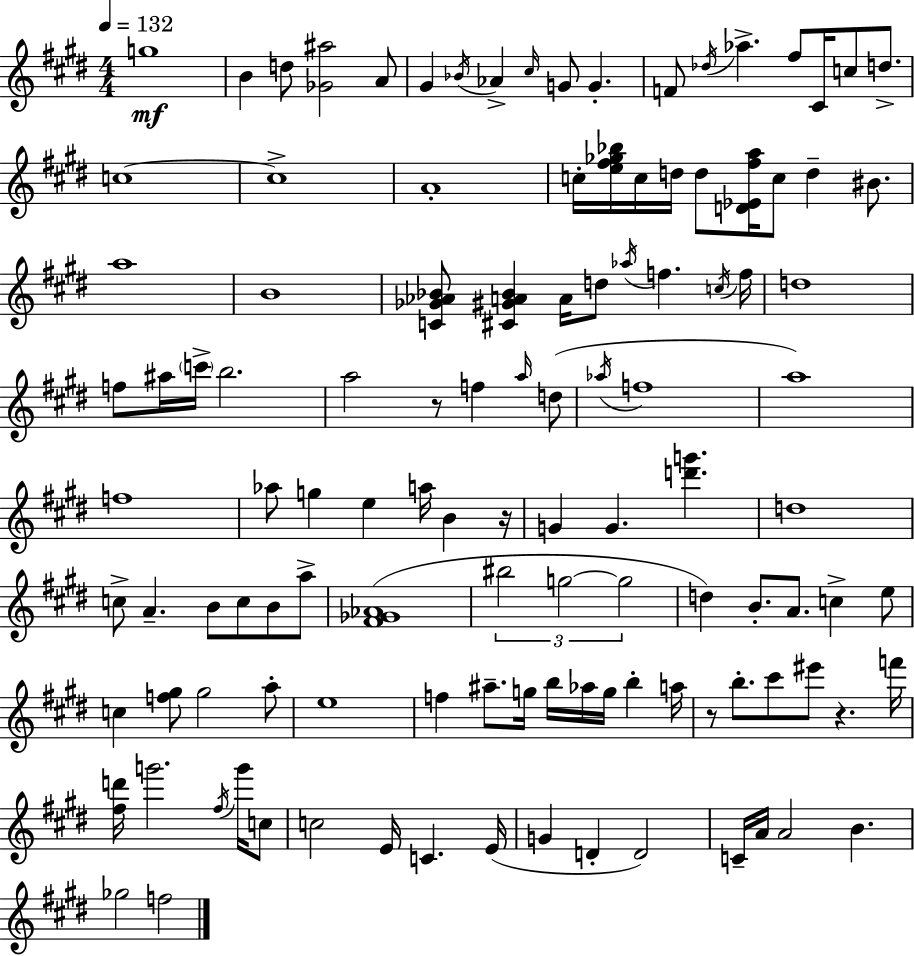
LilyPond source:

{
  \clef treble
  \numericTimeSignature
  \time 4/4
  \key e \major
  \tempo 4 = 132
  g''1\mf | b'4 d''8 <ges' ais''>2 a'8 | gis'4 \acciaccatura { bes'16 } aes'4-> \grace { cis''16 } g'8 g'4.-. | f'8 \acciaccatura { des''16 } aes''4.-> fis''8 cis'16 c''8 d''8.-> | \break c''1~ | c''1-> | a'1-. | c''16-. <e'' fis'' ges'' bes''>16 c''16 d''16 d''8 <d' ees' fis'' a''>16 c''8 d''4-- bis'8. | \break a''1 | b'1 | <c' ges' aes' bes'>8 <cis' gis' a' bes'>4 a'16 d''8 \acciaccatura { aes''16 } f''4. \acciaccatura { c''16 } f''16 | d''1 | \break f''8 ais''16 \parenthesize c'''16-> b''2. | a''2 r8 f''4 \grace { a''16 }( d''8 | \acciaccatura { aes''16 } f''1 | a''1) | \break f''1 | aes''8 g''4 e''4 a''16 b'4 r16 | g'4 g'4. <d''' g'''>4. | d''1 | \break c''8-> a'4.-- b'8 c''8 b'8 a''8-> | <fis' ges' aes'>1( | \tuplet 3/2 { bis''2 g''2~ g''2 } | d''4) b'8.-. a'8. c''4-> e''8 | \break c''4 <f'' gis''>8 gis''2 a''8-. | e''1 | f''4 ais''8.-- g''16 b''16 aes''16 g''16 b''4-. a''16 | r8 b''8.-. cis'''8 eis'''8 r4. f'''16 | \break <fis'' d'''>16 g'''2. \acciaccatura { fis''16 } g'''16 c''8 | c''2 e'16 c'4. e'16( | g'4 d'4-. d'2) | c'16-- a'16 a'2 b'4. | \break ges''2 f''2 | \bar "|."
}